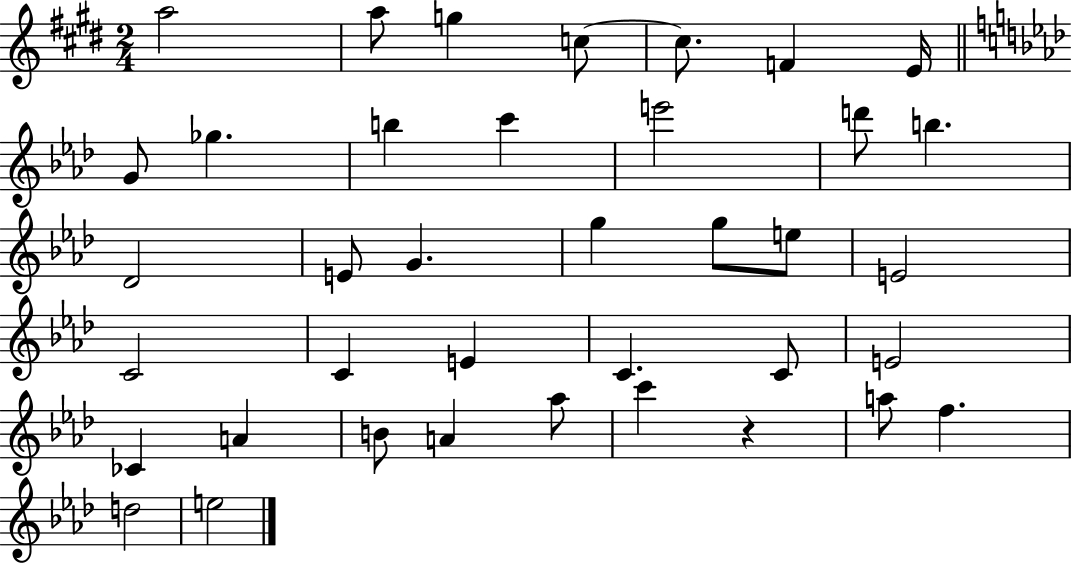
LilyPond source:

{
  \clef treble
  \numericTimeSignature
  \time 2/4
  \key e \major
  a''2 | a''8 g''4 c''8~ | c''8. f'4 e'16 | \bar "||" \break \key f \minor g'8 ges''4. | b''4 c'''4 | e'''2 | d'''8 b''4. | \break des'2 | e'8 g'4. | g''4 g''8 e''8 | e'2 | \break c'2 | c'4 e'4 | c'4. c'8 | e'2 | \break ces'4 a'4 | b'8 a'4 aes''8 | c'''4 r4 | a''8 f''4. | \break d''2 | e''2 | \bar "|."
}